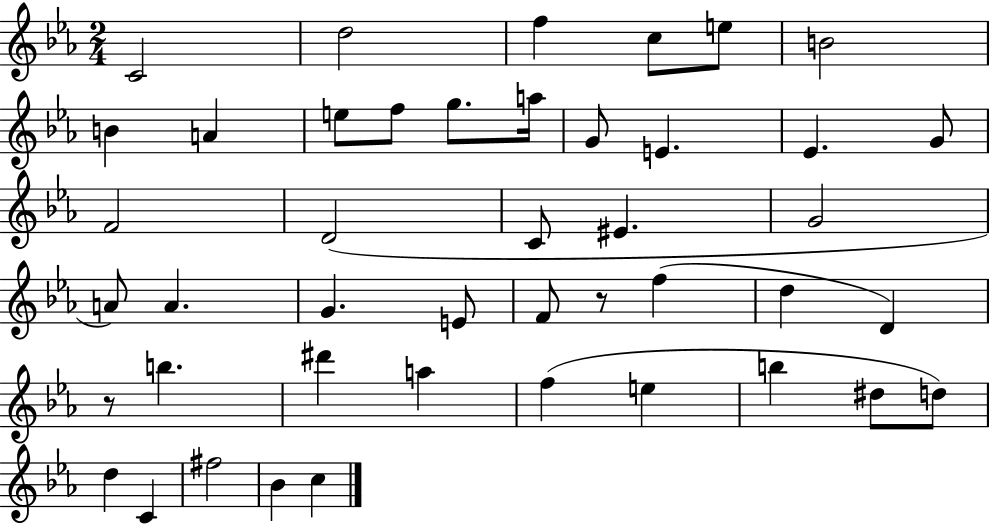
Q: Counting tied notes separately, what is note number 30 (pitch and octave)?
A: B5